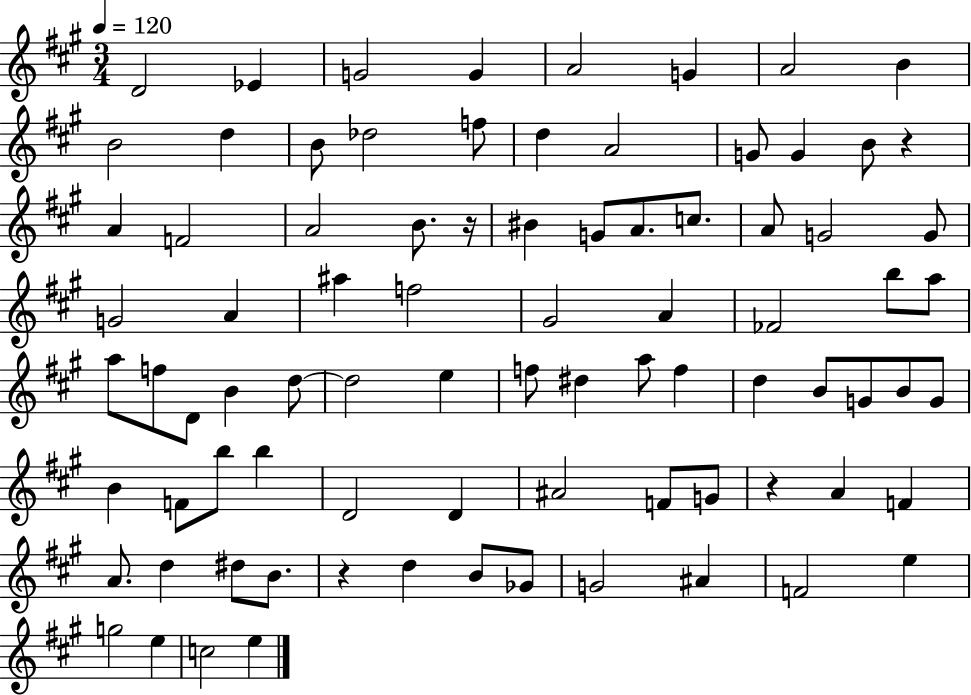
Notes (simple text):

D4/h Eb4/q G4/h G4/q A4/h G4/q A4/h B4/q B4/h D5/q B4/e Db5/h F5/e D5/q A4/h G4/e G4/q B4/e R/q A4/q F4/h A4/h B4/e. R/s B#4/q G4/e A4/e. C5/e. A4/e G4/h G4/e G4/h A4/q A#5/q F5/h G#4/h A4/q Fb4/h B5/e A5/e A5/e F5/e D4/e B4/q D5/e D5/h E5/q F5/e D#5/q A5/e F5/q D5/q B4/e G4/e B4/e G4/e B4/q F4/e B5/e B5/q D4/h D4/q A#4/h F4/e G4/e R/q A4/q F4/q A4/e. D5/q D#5/e B4/e. R/q D5/q B4/e Gb4/e G4/h A#4/q F4/h E5/q G5/h E5/q C5/h E5/q